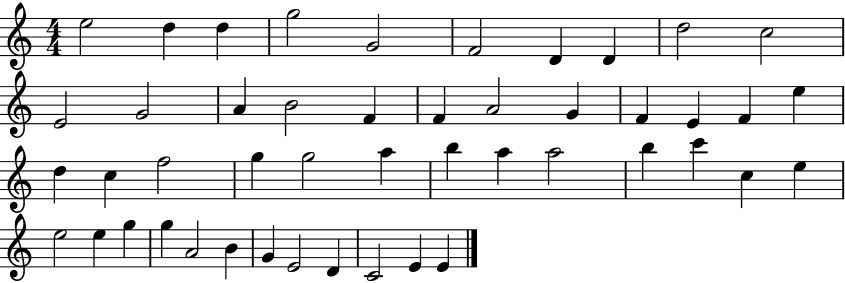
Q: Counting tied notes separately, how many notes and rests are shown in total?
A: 47